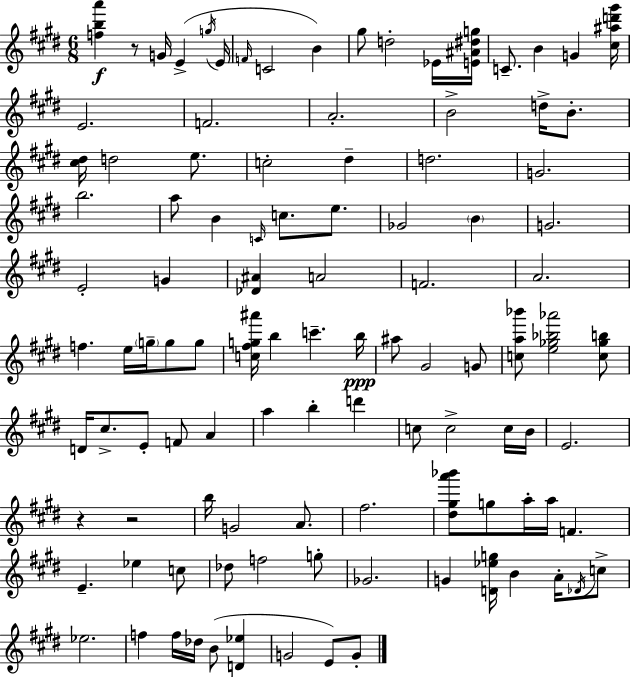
[F5,B5,A6]/q R/e G4/s E4/q {G5/s} E4/s {F4/s} C4/h B4/q G#5/e D5/h Eb4/s [E4,A#4,D#5,G5]/s C4/e. B4/q G4/q [C#5,A#5,D6,G#6]/s E4/h. F4/h. A4/h. B4/h D5/s B4/e. [C#5,D#5]/s D5/h E5/e. C5/h D#5/q D5/h. G4/h. B5/h. A5/e B4/q {C4/s} C5/e. E5/e. Gb4/h B4/q G4/h. E4/h G4/q [Db4,A#4]/q A4/h F4/h. A4/h. F5/q. E5/s G5/s G5/e G5/e [C5,F#5,G5,A#6]/s B5/q C6/q. B5/s A#5/e G#4/h G4/e [C5,A5,Bb6]/e [E5,Gb5,Bb5,Ab6]/h [C5,Gb5,B5]/e D4/s C#5/e. E4/e F4/e A4/q A5/q B5/q D6/q C5/e C5/h C5/s B4/s E4/h. R/q R/h B5/s G4/h A4/e. F#5/h. [D#5,G#5,A6,Bb6]/e G5/e A5/s A5/s F4/q. E4/q. Eb5/q C5/e Db5/e F5/h G5/e Gb4/h. G4/q [D4,Eb5,G5]/s B4/q A4/s {Db4/s} C5/e Eb5/h. F5/q F5/s Db5/s B4/e [D4,Eb5]/q G4/h E4/e G4/e